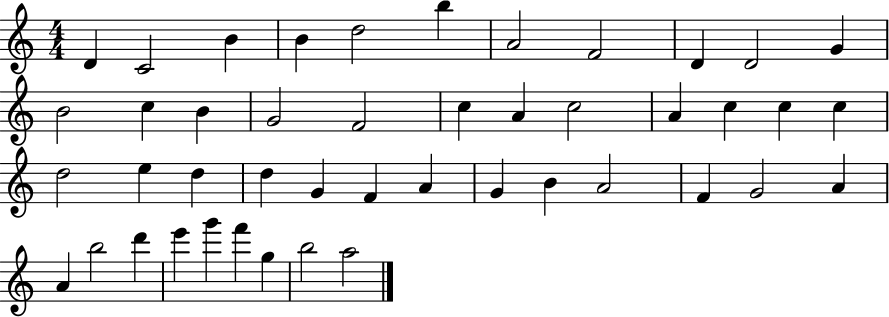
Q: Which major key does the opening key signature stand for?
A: C major